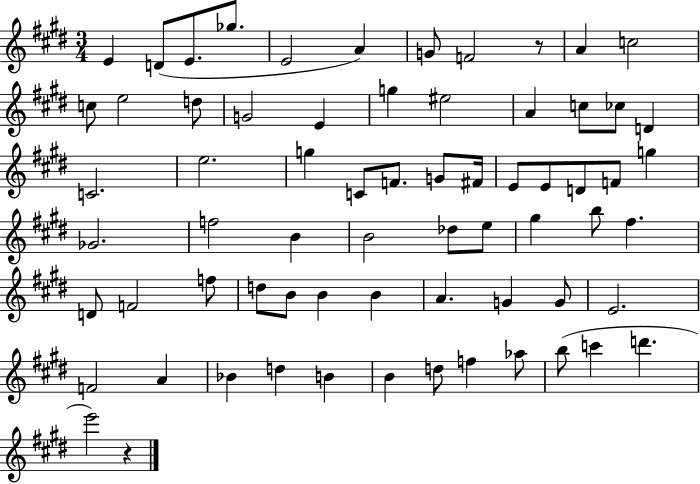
E4/q D4/e E4/e. Gb5/e. E4/h A4/q G4/e F4/h R/e A4/q C5/h C5/e E5/h D5/e G4/h E4/q G5/q E#5/h A4/q C5/e Cb5/e D4/q C4/h. E5/h. G5/q C4/e F4/e. G4/e F#4/s E4/e E4/e D4/e F4/e G5/q Gb4/h. F5/h B4/q B4/h Db5/e E5/e G#5/q B5/e F#5/q. D4/e F4/h F5/e D5/e B4/e B4/q B4/q A4/q. G4/q G4/e E4/h. F4/h A4/q Bb4/q D5/q B4/q B4/q D5/e F5/q Ab5/e B5/e C6/q D6/q. E6/h R/q